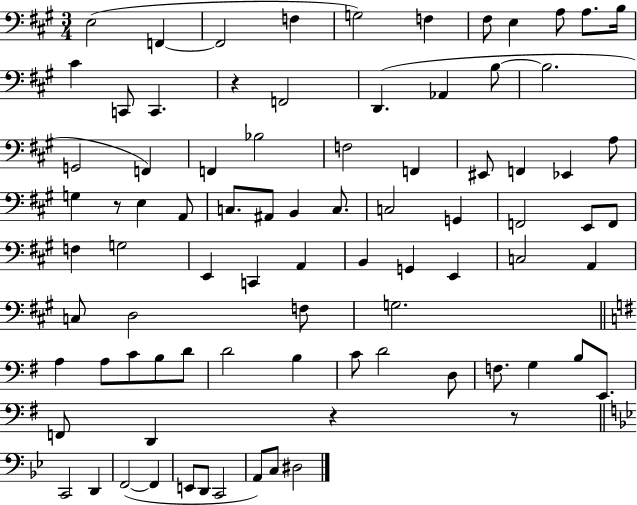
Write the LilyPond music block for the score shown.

{
  \clef bass
  \numericTimeSignature
  \time 3/4
  \key a \major
  e2( f,4~ | f,2 f4 | g2) f4 | fis8 e4 a8 a8. b16 | \break cis'4 c,8 c,4. | r4 f,2 | d,4.( aes,4 b8~ | b2. | \break g,2 f,4) | f,4 bes2 | f2 f,4 | eis,8 f,4 ees,4 a8 | \break g4 r8 e4 a,8 | c8. ais,8 b,4 c8. | c2 g,4 | f,2 e,8 f,8 | \break f4 g2 | e,4 c,4 a,4 | b,4 g,4 e,4 | c2 a,4 | \break c8 d2 f8 | g2. | \bar "||" \break \key g \major a4 a8 c'8 b8 d'8 | d'2 b4 | c'8 d'2 d8 | f8. g4 b8 e,8. | \break f,8 d,4 r4 r8 | \bar "||" \break \key bes \major c,2 d,4 | f,2~( f,4 | e,8 d,8 c,2 | a,8) c8 dis2 | \break \bar "|."
}